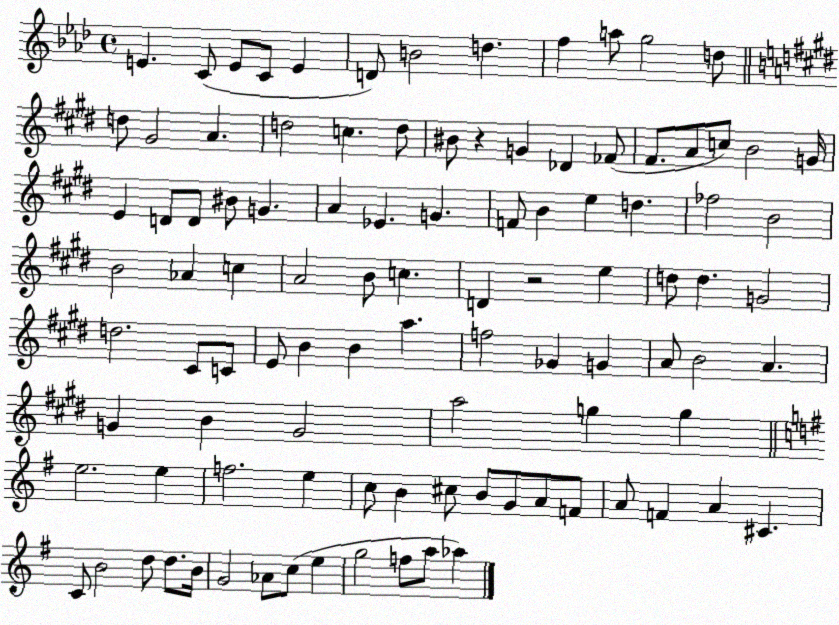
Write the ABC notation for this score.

X:1
T:
M:C
L:1/8
K:Ab
=E3 (C =E C =E2 | =D) =B4 =d3 | f2 =a g4 =d ||
K:E
=d G4 A3 | =d4 =c3 =d | ^B z2 =G2 _D2 (_F | F3/2 A =c) B4 =G/2 |
E2 =D =D ^B =G3 | A2 _E3 =G3 | =F B2 e2 =d3 | _f4 B4 |
B4 _A2 =c2 | A4 B =c3 | =D2 z4 e2 | =d =d3 =G4 |
=d6 C =C | E B2 B2 a3 | =f4 _G2 =G2 | A B4 A3 |
=G2 B2 =G4 | a4 =g2 =g2 ||
K:G
e6 e2 | =f6 e2 | c B2 ^c B G A =F | A =F2 A2 ^C3 |
C B4 d d3/2 B/2 | G4 _A (c e2 | g4 =f a _a2) |]